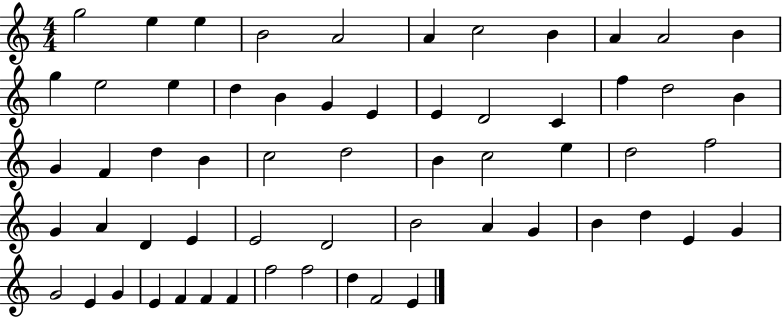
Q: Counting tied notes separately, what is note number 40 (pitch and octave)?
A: E4